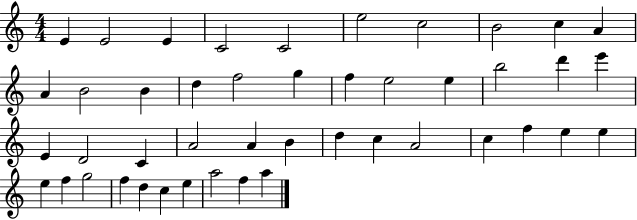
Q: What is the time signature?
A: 4/4